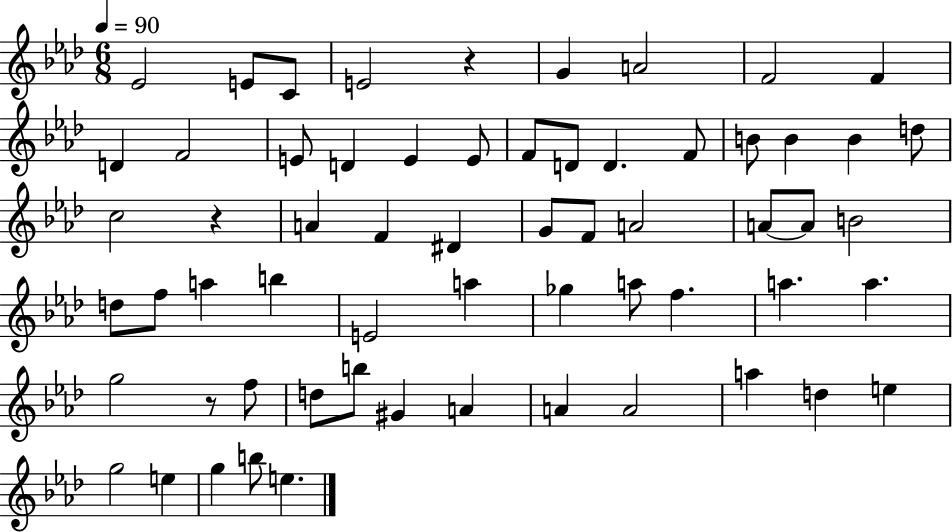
{
  \clef treble
  \numericTimeSignature
  \time 6/8
  \key aes \major
  \tempo 4 = 90
  ees'2 e'8 c'8 | e'2 r4 | g'4 a'2 | f'2 f'4 | \break d'4 f'2 | e'8 d'4 e'4 e'8 | f'8 d'8 d'4. f'8 | b'8 b'4 b'4 d''8 | \break c''2 r4 | a'4 f'4 dis'4 | g'8 f'8 a'2 | a'8~ a'8 b'2 | \break d''8 f''8 a''4 b''4 | e'2 a''4 | ges''4 a''8 f''4. | a''4. a''4. | \break g''2 r8 f''8 | d''8 b''8 gis'4 a'4 | a'4 a'2 | a''4 d''4 e''4 | \break g''2 e''4 | g''4 b''8 e''4. | \bar "|."
}